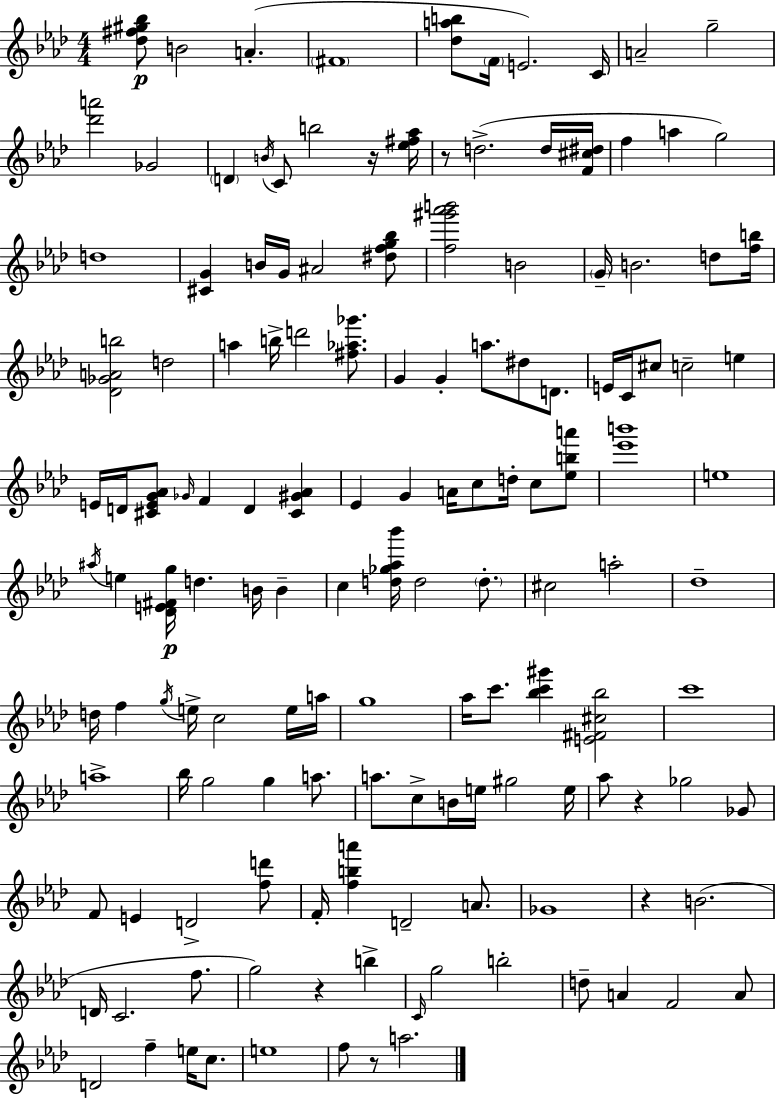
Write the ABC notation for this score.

X:1
T:
M:4/4
L:1/8
K:Fm
!p![d^f^gb] =B4 (.=A3 | ^F8 | [d=a=b] F/2 =E6) C/2 | !tenuto!=A4 !tenuto!g4 |
[d'=a']4 _G4 | =D2 {/=B/2} C =b4 z/2 [e^fa]/2 | z (!accent!=d6 =d/2 [F^c^d]/2 | f2 =a2 g4) |
=d8 | [^CG]2 =B/2 G/2 ^A4 [^dfg_b] | [f^g'a'=b']4 =B4 | !tenuto!G/2 =B6 =d [f=b]/2 |
[D_G=A=b]4 =d4 | =a2 !accent!=b/2 =d'4 [^f_a_g']3/2 | G2 .G2 =a3/2 ^d =D3/2 | =E/2 C/2 ^c !tenuto!=c4 =e2 |
=E/2 =D/2 [^C=EGA] {_G/2} F2 =D2 [^C^GA]2 | E2 G2 =A/2 c .=d/2 c [e=b=a'] | [e'=b']8 | =e8 |
{/^a/2} =e2 !p![D=E^Fg]/2 =d3 =B/2 !tenuto!=B2 | c2 [=d_gab']/2 =d4 .=d3/2 | ^c4 .=a4 | !tenuto!d8 |
=d/2 f2 {/g/2} !accent!=e/2 c4 =e/2 =a/2 | g8 | a/2 c'3/2 [bc'^g']2 [=E^F^cb]4 | c'8 |
!accent!=a8 | b/2 g4 g2 =a3/2 | =a3/2 !accent!c =B/2 =e/2 ^g4 =e/2 | a z2 _g4 _G |
F =E2 !accent!=D4 [f=d'] | .F/2 [f=b=a']2 !tenuto!=D4 =A3/2 | _G8 | z2 (=B6 |
=D/2 C6 f3/2 | g4) z2 !accent!=b2 | {C/2} g4 .=b4 | !tenuto!=d =A2 F4 =A |
=D4 !tenuto!f2 =e/2 c3/2 | =e8 | f z =a6 |]